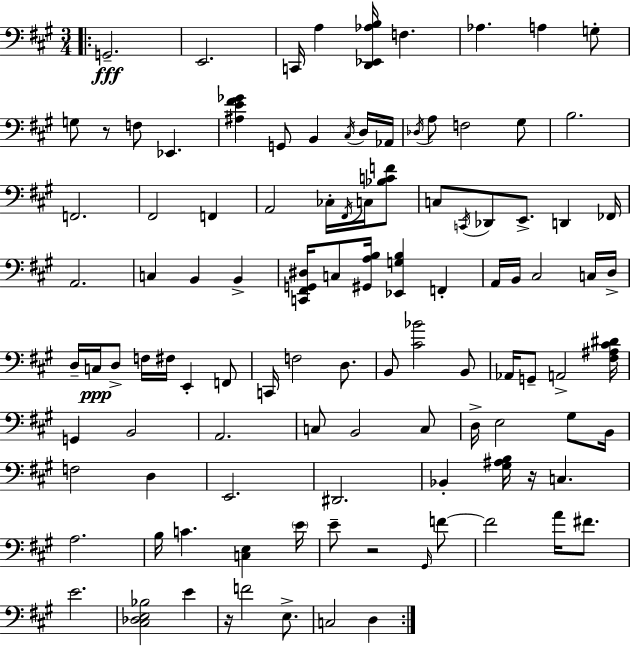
{
  \clef bass
  \numericTimeSignature
  \time 3/4
  \key a \major
  \repeat volta 2 { \bar ".|:" g,2.--\fff | e,2. | c,16 a4 <d, ees, aes b>16 f4. | aes4. a4 g8-. | \break g8 r8 f8 ees,4. | <ais e' fis' ges'>4 g,8 b,4 \acciaccatura { cis16 } d16 aes,16 | \acciaccatura { des16 } a8 f2 gis8 | b2. | \break f,2. | fis,2 f,4 | a,2 ces16-. \acciaccatura { fis,16 } c16 <bes c' f'>8 | c8 \acciaccatura { c,16 } des,8 e,8.-> d,4 fes,16 | \break a,2. | c4 b,4 b,4-> | <c, fis, g, dis>16 c8 <gis, a b>16 <ees, g b>4 f,4-. | a,16 b,16 cis2 c16 d16-> | \break d16-- c16\ppp d8-> f16 fis16 e,4-. f,8 | c,16 f2 d8. | b,8 <cis' bes'>2 b,8 | aes,16 g,8-- a,2-> <fis ais cis' dis'>16 | \break g,4 b,2 | a,2. | c8 b,2 c8 | d16-> e2 gis8 b,16 | \break f2 d4 | e,2. | dis,2. | bes,4-. <gis ais b>16 r16 c4. | \break a2. | b16 c'4. <c e>4 \parenthesize e'16 | e'8-- r2 \grace { gis,16 } f'8~ | f'2 a'16 fis'8. | \break e'2. | <cis des e bes>2 e'4 | r16 f'2 e8.-> | c2 d4 | \break }
}